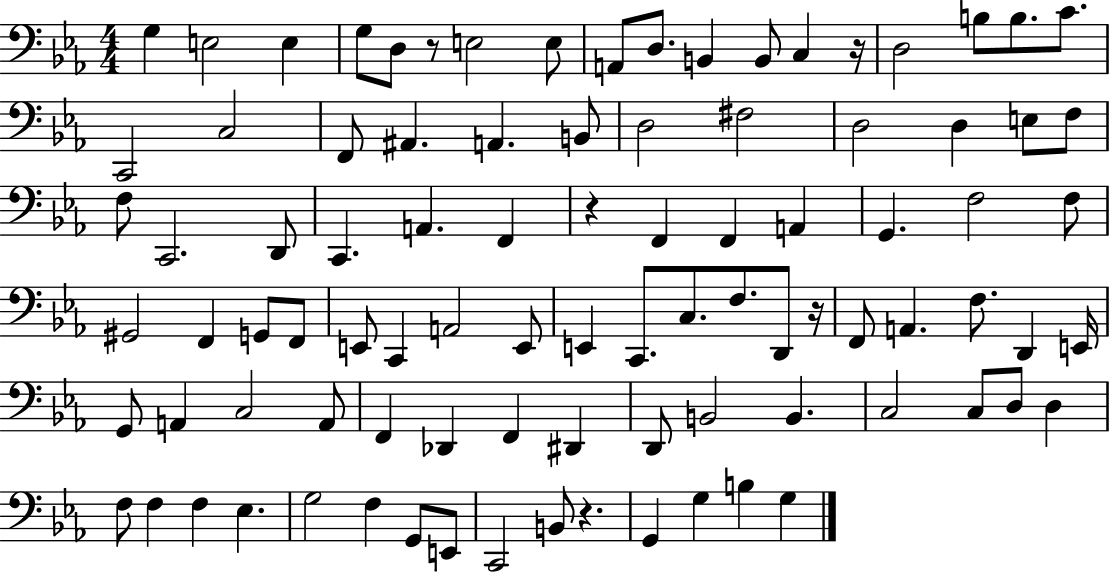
X:1
T:
M:4/4
L:1/8
K:Eb clef=bass
G,2 =E,4 =E,2 | G, D, z =E,4 =E, | =A,, D,3/2 =B,,2 =B,, C,2 z/2 | D,4 =B, =B,3/2 C3/2 |
C,,4 C,4 | F,, ^A,,3 =A,,3 =B,, | D,4 ^F,4 | D,4 D,2 =E, F, |
F, C,,6 D,, | C,,3 =A,,3 F,,2 | z2 F,,2 F,,2 =A,,2 | G,,3 F,4 F, |
^G,,4 F,,2 =G,, F,, | =E,, C,,2 =A,,4 =E,, | =E,,2 C,,3/2 C,3/2 F,3/2 D,, z/2 | F,, =A,,3 F,3/2 D,,2 =E,,/2 |
G,, =A,,2 C,4 =A,, | F,,2 _D,,2 F,,2 ^D,,2 | D,, =B,,4 =B,,3 | C,4 C, D, D,2 |
F, F,2 F,2 E,3 | G,4 F,2 G,, =E,, | C,,4 =B,, z3 | G,,2 G,2 =B,2 G,2 |]